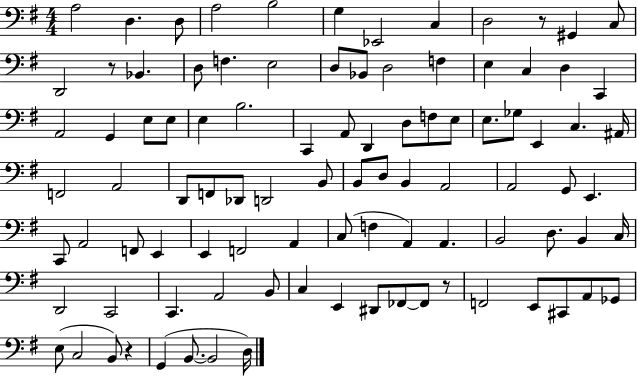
A3/h D3/q. D3/e A3/h B3/h G3/q Eb2/h C3/q D3/h R/e G#2/q C3/e D2/h R/e Bb2/q. D3/e F3/q. E3/h D3/e Bb2/e D3/h F3/q E3/q C3/q D3/q C2/q A2/h G2/q E3/e E3/e E3/q B3/h. C2/q A2/e D2/q D3/e F3/e E3/e E3/e. Gb3/e E2/q C3/q. A#2/s F2/h A2/h D2/e F2/e Db2/e D2/h B2/e B2/e D3/e B2/q A2/h A2/h G2/e E2/q. C2/e A2/h F2/e E2/q E2/q F2/h A2/q C3/e F3/q A2/q A2/q. B2/h D3/e. B2/q C3/s D2/h C2/h C2/q. A2/h B2/e C3/q E2/q D#2/e Fb2/e Fb2/e R/e F2/h E2/e C#2/e A2/e Gb2/e E3/e C3/h B2/e R/q G2/q B2/e. B2/h D3/s